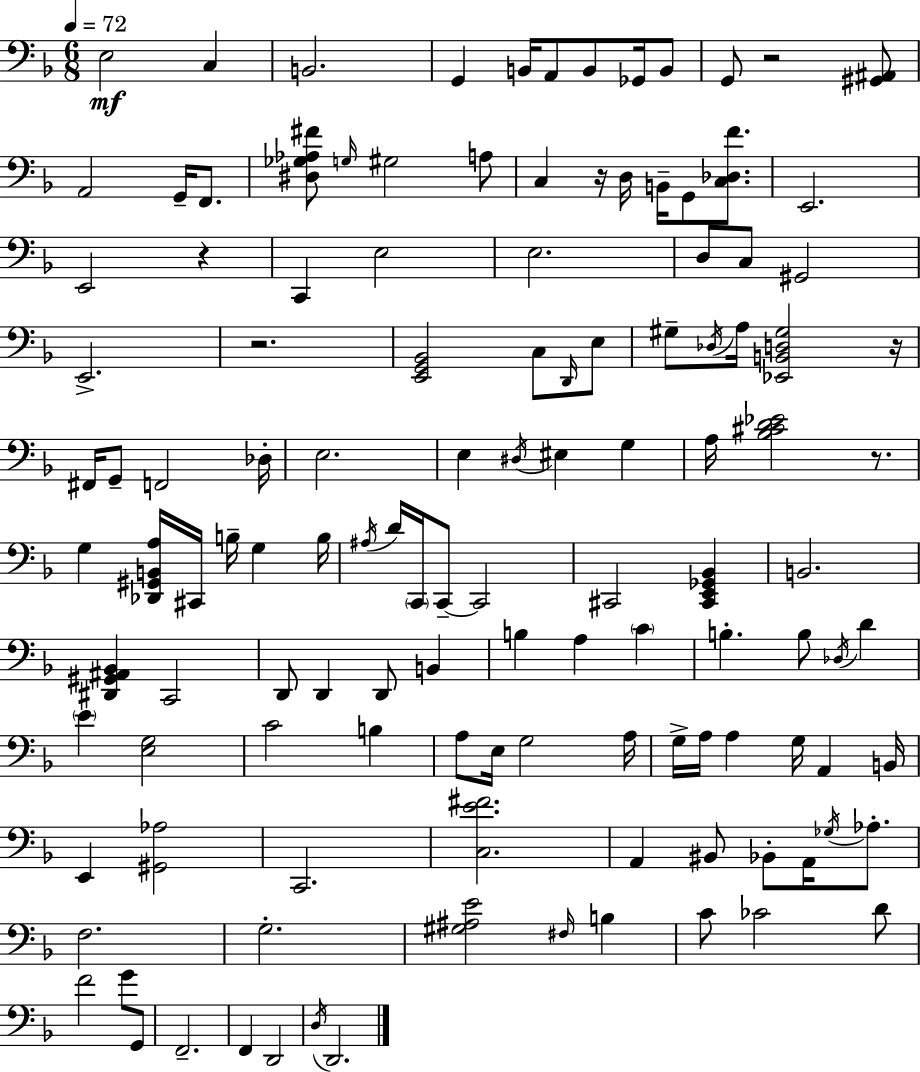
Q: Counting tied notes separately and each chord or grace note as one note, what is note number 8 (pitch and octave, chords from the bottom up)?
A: Gb2